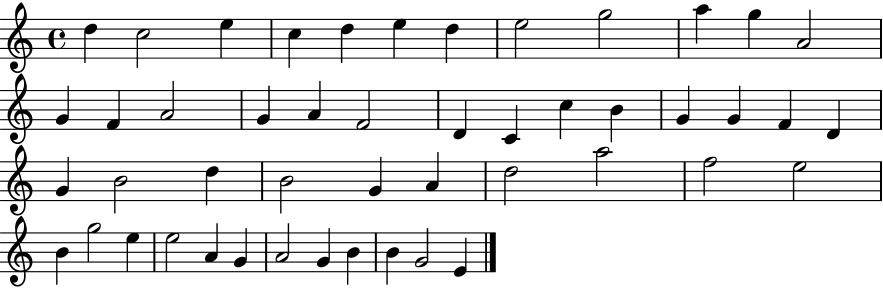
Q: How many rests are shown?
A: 0